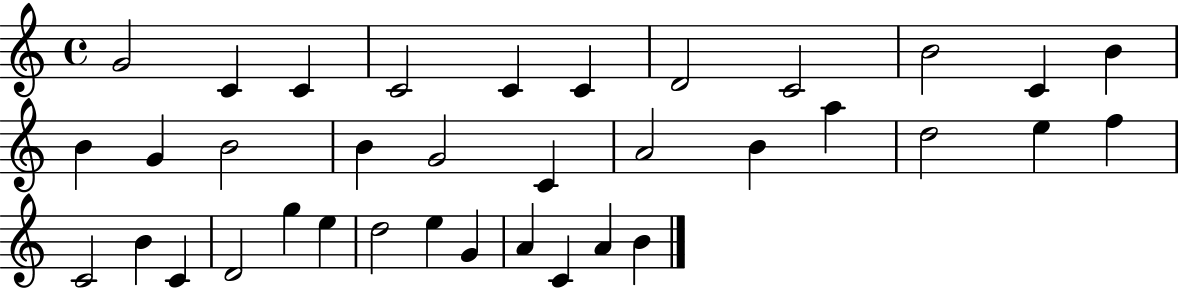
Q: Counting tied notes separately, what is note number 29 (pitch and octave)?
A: E5